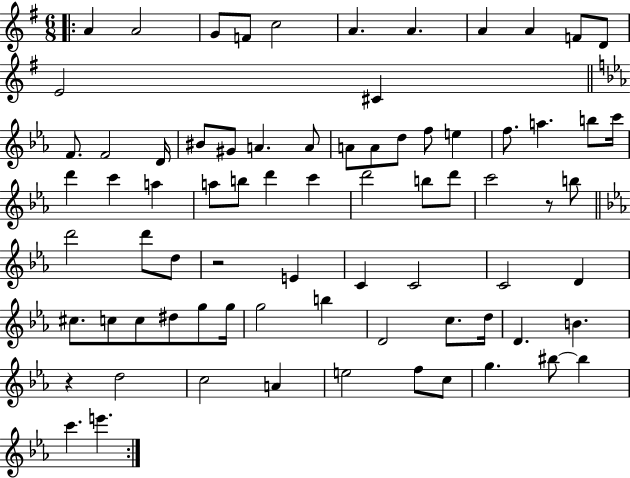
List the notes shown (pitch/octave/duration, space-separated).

A4/q A4/h G4/e F4/e C5/h A4/q. A4/q. A4/q A4/q F4/e D4/e E4/h C#4/q F4/e. F4/h D4/s B#4/e G#4/e A4/q. A4/e A4/e A4/e D5/e F5/e E5/q F5/e. A5/q. B5/e C6/s D6/q C6/q A5/q A5/e B5/e D6/q C6/q D6/h B5/e D6/e C6/h R/e B5/e D6/h D6/e D5/e R/h E4/q C4/q C4/h C4/h D4/q C#5/e. C5/e C5/e D#5/e G5/e G5/s G5/h B5/q D4/h C5/e. D5/s D4/q. B4/q. R/q D5/h C5/h A4/q E5/h F5/e C5/e G5/q. B#5/e B#5/q C6/q. E6/q.